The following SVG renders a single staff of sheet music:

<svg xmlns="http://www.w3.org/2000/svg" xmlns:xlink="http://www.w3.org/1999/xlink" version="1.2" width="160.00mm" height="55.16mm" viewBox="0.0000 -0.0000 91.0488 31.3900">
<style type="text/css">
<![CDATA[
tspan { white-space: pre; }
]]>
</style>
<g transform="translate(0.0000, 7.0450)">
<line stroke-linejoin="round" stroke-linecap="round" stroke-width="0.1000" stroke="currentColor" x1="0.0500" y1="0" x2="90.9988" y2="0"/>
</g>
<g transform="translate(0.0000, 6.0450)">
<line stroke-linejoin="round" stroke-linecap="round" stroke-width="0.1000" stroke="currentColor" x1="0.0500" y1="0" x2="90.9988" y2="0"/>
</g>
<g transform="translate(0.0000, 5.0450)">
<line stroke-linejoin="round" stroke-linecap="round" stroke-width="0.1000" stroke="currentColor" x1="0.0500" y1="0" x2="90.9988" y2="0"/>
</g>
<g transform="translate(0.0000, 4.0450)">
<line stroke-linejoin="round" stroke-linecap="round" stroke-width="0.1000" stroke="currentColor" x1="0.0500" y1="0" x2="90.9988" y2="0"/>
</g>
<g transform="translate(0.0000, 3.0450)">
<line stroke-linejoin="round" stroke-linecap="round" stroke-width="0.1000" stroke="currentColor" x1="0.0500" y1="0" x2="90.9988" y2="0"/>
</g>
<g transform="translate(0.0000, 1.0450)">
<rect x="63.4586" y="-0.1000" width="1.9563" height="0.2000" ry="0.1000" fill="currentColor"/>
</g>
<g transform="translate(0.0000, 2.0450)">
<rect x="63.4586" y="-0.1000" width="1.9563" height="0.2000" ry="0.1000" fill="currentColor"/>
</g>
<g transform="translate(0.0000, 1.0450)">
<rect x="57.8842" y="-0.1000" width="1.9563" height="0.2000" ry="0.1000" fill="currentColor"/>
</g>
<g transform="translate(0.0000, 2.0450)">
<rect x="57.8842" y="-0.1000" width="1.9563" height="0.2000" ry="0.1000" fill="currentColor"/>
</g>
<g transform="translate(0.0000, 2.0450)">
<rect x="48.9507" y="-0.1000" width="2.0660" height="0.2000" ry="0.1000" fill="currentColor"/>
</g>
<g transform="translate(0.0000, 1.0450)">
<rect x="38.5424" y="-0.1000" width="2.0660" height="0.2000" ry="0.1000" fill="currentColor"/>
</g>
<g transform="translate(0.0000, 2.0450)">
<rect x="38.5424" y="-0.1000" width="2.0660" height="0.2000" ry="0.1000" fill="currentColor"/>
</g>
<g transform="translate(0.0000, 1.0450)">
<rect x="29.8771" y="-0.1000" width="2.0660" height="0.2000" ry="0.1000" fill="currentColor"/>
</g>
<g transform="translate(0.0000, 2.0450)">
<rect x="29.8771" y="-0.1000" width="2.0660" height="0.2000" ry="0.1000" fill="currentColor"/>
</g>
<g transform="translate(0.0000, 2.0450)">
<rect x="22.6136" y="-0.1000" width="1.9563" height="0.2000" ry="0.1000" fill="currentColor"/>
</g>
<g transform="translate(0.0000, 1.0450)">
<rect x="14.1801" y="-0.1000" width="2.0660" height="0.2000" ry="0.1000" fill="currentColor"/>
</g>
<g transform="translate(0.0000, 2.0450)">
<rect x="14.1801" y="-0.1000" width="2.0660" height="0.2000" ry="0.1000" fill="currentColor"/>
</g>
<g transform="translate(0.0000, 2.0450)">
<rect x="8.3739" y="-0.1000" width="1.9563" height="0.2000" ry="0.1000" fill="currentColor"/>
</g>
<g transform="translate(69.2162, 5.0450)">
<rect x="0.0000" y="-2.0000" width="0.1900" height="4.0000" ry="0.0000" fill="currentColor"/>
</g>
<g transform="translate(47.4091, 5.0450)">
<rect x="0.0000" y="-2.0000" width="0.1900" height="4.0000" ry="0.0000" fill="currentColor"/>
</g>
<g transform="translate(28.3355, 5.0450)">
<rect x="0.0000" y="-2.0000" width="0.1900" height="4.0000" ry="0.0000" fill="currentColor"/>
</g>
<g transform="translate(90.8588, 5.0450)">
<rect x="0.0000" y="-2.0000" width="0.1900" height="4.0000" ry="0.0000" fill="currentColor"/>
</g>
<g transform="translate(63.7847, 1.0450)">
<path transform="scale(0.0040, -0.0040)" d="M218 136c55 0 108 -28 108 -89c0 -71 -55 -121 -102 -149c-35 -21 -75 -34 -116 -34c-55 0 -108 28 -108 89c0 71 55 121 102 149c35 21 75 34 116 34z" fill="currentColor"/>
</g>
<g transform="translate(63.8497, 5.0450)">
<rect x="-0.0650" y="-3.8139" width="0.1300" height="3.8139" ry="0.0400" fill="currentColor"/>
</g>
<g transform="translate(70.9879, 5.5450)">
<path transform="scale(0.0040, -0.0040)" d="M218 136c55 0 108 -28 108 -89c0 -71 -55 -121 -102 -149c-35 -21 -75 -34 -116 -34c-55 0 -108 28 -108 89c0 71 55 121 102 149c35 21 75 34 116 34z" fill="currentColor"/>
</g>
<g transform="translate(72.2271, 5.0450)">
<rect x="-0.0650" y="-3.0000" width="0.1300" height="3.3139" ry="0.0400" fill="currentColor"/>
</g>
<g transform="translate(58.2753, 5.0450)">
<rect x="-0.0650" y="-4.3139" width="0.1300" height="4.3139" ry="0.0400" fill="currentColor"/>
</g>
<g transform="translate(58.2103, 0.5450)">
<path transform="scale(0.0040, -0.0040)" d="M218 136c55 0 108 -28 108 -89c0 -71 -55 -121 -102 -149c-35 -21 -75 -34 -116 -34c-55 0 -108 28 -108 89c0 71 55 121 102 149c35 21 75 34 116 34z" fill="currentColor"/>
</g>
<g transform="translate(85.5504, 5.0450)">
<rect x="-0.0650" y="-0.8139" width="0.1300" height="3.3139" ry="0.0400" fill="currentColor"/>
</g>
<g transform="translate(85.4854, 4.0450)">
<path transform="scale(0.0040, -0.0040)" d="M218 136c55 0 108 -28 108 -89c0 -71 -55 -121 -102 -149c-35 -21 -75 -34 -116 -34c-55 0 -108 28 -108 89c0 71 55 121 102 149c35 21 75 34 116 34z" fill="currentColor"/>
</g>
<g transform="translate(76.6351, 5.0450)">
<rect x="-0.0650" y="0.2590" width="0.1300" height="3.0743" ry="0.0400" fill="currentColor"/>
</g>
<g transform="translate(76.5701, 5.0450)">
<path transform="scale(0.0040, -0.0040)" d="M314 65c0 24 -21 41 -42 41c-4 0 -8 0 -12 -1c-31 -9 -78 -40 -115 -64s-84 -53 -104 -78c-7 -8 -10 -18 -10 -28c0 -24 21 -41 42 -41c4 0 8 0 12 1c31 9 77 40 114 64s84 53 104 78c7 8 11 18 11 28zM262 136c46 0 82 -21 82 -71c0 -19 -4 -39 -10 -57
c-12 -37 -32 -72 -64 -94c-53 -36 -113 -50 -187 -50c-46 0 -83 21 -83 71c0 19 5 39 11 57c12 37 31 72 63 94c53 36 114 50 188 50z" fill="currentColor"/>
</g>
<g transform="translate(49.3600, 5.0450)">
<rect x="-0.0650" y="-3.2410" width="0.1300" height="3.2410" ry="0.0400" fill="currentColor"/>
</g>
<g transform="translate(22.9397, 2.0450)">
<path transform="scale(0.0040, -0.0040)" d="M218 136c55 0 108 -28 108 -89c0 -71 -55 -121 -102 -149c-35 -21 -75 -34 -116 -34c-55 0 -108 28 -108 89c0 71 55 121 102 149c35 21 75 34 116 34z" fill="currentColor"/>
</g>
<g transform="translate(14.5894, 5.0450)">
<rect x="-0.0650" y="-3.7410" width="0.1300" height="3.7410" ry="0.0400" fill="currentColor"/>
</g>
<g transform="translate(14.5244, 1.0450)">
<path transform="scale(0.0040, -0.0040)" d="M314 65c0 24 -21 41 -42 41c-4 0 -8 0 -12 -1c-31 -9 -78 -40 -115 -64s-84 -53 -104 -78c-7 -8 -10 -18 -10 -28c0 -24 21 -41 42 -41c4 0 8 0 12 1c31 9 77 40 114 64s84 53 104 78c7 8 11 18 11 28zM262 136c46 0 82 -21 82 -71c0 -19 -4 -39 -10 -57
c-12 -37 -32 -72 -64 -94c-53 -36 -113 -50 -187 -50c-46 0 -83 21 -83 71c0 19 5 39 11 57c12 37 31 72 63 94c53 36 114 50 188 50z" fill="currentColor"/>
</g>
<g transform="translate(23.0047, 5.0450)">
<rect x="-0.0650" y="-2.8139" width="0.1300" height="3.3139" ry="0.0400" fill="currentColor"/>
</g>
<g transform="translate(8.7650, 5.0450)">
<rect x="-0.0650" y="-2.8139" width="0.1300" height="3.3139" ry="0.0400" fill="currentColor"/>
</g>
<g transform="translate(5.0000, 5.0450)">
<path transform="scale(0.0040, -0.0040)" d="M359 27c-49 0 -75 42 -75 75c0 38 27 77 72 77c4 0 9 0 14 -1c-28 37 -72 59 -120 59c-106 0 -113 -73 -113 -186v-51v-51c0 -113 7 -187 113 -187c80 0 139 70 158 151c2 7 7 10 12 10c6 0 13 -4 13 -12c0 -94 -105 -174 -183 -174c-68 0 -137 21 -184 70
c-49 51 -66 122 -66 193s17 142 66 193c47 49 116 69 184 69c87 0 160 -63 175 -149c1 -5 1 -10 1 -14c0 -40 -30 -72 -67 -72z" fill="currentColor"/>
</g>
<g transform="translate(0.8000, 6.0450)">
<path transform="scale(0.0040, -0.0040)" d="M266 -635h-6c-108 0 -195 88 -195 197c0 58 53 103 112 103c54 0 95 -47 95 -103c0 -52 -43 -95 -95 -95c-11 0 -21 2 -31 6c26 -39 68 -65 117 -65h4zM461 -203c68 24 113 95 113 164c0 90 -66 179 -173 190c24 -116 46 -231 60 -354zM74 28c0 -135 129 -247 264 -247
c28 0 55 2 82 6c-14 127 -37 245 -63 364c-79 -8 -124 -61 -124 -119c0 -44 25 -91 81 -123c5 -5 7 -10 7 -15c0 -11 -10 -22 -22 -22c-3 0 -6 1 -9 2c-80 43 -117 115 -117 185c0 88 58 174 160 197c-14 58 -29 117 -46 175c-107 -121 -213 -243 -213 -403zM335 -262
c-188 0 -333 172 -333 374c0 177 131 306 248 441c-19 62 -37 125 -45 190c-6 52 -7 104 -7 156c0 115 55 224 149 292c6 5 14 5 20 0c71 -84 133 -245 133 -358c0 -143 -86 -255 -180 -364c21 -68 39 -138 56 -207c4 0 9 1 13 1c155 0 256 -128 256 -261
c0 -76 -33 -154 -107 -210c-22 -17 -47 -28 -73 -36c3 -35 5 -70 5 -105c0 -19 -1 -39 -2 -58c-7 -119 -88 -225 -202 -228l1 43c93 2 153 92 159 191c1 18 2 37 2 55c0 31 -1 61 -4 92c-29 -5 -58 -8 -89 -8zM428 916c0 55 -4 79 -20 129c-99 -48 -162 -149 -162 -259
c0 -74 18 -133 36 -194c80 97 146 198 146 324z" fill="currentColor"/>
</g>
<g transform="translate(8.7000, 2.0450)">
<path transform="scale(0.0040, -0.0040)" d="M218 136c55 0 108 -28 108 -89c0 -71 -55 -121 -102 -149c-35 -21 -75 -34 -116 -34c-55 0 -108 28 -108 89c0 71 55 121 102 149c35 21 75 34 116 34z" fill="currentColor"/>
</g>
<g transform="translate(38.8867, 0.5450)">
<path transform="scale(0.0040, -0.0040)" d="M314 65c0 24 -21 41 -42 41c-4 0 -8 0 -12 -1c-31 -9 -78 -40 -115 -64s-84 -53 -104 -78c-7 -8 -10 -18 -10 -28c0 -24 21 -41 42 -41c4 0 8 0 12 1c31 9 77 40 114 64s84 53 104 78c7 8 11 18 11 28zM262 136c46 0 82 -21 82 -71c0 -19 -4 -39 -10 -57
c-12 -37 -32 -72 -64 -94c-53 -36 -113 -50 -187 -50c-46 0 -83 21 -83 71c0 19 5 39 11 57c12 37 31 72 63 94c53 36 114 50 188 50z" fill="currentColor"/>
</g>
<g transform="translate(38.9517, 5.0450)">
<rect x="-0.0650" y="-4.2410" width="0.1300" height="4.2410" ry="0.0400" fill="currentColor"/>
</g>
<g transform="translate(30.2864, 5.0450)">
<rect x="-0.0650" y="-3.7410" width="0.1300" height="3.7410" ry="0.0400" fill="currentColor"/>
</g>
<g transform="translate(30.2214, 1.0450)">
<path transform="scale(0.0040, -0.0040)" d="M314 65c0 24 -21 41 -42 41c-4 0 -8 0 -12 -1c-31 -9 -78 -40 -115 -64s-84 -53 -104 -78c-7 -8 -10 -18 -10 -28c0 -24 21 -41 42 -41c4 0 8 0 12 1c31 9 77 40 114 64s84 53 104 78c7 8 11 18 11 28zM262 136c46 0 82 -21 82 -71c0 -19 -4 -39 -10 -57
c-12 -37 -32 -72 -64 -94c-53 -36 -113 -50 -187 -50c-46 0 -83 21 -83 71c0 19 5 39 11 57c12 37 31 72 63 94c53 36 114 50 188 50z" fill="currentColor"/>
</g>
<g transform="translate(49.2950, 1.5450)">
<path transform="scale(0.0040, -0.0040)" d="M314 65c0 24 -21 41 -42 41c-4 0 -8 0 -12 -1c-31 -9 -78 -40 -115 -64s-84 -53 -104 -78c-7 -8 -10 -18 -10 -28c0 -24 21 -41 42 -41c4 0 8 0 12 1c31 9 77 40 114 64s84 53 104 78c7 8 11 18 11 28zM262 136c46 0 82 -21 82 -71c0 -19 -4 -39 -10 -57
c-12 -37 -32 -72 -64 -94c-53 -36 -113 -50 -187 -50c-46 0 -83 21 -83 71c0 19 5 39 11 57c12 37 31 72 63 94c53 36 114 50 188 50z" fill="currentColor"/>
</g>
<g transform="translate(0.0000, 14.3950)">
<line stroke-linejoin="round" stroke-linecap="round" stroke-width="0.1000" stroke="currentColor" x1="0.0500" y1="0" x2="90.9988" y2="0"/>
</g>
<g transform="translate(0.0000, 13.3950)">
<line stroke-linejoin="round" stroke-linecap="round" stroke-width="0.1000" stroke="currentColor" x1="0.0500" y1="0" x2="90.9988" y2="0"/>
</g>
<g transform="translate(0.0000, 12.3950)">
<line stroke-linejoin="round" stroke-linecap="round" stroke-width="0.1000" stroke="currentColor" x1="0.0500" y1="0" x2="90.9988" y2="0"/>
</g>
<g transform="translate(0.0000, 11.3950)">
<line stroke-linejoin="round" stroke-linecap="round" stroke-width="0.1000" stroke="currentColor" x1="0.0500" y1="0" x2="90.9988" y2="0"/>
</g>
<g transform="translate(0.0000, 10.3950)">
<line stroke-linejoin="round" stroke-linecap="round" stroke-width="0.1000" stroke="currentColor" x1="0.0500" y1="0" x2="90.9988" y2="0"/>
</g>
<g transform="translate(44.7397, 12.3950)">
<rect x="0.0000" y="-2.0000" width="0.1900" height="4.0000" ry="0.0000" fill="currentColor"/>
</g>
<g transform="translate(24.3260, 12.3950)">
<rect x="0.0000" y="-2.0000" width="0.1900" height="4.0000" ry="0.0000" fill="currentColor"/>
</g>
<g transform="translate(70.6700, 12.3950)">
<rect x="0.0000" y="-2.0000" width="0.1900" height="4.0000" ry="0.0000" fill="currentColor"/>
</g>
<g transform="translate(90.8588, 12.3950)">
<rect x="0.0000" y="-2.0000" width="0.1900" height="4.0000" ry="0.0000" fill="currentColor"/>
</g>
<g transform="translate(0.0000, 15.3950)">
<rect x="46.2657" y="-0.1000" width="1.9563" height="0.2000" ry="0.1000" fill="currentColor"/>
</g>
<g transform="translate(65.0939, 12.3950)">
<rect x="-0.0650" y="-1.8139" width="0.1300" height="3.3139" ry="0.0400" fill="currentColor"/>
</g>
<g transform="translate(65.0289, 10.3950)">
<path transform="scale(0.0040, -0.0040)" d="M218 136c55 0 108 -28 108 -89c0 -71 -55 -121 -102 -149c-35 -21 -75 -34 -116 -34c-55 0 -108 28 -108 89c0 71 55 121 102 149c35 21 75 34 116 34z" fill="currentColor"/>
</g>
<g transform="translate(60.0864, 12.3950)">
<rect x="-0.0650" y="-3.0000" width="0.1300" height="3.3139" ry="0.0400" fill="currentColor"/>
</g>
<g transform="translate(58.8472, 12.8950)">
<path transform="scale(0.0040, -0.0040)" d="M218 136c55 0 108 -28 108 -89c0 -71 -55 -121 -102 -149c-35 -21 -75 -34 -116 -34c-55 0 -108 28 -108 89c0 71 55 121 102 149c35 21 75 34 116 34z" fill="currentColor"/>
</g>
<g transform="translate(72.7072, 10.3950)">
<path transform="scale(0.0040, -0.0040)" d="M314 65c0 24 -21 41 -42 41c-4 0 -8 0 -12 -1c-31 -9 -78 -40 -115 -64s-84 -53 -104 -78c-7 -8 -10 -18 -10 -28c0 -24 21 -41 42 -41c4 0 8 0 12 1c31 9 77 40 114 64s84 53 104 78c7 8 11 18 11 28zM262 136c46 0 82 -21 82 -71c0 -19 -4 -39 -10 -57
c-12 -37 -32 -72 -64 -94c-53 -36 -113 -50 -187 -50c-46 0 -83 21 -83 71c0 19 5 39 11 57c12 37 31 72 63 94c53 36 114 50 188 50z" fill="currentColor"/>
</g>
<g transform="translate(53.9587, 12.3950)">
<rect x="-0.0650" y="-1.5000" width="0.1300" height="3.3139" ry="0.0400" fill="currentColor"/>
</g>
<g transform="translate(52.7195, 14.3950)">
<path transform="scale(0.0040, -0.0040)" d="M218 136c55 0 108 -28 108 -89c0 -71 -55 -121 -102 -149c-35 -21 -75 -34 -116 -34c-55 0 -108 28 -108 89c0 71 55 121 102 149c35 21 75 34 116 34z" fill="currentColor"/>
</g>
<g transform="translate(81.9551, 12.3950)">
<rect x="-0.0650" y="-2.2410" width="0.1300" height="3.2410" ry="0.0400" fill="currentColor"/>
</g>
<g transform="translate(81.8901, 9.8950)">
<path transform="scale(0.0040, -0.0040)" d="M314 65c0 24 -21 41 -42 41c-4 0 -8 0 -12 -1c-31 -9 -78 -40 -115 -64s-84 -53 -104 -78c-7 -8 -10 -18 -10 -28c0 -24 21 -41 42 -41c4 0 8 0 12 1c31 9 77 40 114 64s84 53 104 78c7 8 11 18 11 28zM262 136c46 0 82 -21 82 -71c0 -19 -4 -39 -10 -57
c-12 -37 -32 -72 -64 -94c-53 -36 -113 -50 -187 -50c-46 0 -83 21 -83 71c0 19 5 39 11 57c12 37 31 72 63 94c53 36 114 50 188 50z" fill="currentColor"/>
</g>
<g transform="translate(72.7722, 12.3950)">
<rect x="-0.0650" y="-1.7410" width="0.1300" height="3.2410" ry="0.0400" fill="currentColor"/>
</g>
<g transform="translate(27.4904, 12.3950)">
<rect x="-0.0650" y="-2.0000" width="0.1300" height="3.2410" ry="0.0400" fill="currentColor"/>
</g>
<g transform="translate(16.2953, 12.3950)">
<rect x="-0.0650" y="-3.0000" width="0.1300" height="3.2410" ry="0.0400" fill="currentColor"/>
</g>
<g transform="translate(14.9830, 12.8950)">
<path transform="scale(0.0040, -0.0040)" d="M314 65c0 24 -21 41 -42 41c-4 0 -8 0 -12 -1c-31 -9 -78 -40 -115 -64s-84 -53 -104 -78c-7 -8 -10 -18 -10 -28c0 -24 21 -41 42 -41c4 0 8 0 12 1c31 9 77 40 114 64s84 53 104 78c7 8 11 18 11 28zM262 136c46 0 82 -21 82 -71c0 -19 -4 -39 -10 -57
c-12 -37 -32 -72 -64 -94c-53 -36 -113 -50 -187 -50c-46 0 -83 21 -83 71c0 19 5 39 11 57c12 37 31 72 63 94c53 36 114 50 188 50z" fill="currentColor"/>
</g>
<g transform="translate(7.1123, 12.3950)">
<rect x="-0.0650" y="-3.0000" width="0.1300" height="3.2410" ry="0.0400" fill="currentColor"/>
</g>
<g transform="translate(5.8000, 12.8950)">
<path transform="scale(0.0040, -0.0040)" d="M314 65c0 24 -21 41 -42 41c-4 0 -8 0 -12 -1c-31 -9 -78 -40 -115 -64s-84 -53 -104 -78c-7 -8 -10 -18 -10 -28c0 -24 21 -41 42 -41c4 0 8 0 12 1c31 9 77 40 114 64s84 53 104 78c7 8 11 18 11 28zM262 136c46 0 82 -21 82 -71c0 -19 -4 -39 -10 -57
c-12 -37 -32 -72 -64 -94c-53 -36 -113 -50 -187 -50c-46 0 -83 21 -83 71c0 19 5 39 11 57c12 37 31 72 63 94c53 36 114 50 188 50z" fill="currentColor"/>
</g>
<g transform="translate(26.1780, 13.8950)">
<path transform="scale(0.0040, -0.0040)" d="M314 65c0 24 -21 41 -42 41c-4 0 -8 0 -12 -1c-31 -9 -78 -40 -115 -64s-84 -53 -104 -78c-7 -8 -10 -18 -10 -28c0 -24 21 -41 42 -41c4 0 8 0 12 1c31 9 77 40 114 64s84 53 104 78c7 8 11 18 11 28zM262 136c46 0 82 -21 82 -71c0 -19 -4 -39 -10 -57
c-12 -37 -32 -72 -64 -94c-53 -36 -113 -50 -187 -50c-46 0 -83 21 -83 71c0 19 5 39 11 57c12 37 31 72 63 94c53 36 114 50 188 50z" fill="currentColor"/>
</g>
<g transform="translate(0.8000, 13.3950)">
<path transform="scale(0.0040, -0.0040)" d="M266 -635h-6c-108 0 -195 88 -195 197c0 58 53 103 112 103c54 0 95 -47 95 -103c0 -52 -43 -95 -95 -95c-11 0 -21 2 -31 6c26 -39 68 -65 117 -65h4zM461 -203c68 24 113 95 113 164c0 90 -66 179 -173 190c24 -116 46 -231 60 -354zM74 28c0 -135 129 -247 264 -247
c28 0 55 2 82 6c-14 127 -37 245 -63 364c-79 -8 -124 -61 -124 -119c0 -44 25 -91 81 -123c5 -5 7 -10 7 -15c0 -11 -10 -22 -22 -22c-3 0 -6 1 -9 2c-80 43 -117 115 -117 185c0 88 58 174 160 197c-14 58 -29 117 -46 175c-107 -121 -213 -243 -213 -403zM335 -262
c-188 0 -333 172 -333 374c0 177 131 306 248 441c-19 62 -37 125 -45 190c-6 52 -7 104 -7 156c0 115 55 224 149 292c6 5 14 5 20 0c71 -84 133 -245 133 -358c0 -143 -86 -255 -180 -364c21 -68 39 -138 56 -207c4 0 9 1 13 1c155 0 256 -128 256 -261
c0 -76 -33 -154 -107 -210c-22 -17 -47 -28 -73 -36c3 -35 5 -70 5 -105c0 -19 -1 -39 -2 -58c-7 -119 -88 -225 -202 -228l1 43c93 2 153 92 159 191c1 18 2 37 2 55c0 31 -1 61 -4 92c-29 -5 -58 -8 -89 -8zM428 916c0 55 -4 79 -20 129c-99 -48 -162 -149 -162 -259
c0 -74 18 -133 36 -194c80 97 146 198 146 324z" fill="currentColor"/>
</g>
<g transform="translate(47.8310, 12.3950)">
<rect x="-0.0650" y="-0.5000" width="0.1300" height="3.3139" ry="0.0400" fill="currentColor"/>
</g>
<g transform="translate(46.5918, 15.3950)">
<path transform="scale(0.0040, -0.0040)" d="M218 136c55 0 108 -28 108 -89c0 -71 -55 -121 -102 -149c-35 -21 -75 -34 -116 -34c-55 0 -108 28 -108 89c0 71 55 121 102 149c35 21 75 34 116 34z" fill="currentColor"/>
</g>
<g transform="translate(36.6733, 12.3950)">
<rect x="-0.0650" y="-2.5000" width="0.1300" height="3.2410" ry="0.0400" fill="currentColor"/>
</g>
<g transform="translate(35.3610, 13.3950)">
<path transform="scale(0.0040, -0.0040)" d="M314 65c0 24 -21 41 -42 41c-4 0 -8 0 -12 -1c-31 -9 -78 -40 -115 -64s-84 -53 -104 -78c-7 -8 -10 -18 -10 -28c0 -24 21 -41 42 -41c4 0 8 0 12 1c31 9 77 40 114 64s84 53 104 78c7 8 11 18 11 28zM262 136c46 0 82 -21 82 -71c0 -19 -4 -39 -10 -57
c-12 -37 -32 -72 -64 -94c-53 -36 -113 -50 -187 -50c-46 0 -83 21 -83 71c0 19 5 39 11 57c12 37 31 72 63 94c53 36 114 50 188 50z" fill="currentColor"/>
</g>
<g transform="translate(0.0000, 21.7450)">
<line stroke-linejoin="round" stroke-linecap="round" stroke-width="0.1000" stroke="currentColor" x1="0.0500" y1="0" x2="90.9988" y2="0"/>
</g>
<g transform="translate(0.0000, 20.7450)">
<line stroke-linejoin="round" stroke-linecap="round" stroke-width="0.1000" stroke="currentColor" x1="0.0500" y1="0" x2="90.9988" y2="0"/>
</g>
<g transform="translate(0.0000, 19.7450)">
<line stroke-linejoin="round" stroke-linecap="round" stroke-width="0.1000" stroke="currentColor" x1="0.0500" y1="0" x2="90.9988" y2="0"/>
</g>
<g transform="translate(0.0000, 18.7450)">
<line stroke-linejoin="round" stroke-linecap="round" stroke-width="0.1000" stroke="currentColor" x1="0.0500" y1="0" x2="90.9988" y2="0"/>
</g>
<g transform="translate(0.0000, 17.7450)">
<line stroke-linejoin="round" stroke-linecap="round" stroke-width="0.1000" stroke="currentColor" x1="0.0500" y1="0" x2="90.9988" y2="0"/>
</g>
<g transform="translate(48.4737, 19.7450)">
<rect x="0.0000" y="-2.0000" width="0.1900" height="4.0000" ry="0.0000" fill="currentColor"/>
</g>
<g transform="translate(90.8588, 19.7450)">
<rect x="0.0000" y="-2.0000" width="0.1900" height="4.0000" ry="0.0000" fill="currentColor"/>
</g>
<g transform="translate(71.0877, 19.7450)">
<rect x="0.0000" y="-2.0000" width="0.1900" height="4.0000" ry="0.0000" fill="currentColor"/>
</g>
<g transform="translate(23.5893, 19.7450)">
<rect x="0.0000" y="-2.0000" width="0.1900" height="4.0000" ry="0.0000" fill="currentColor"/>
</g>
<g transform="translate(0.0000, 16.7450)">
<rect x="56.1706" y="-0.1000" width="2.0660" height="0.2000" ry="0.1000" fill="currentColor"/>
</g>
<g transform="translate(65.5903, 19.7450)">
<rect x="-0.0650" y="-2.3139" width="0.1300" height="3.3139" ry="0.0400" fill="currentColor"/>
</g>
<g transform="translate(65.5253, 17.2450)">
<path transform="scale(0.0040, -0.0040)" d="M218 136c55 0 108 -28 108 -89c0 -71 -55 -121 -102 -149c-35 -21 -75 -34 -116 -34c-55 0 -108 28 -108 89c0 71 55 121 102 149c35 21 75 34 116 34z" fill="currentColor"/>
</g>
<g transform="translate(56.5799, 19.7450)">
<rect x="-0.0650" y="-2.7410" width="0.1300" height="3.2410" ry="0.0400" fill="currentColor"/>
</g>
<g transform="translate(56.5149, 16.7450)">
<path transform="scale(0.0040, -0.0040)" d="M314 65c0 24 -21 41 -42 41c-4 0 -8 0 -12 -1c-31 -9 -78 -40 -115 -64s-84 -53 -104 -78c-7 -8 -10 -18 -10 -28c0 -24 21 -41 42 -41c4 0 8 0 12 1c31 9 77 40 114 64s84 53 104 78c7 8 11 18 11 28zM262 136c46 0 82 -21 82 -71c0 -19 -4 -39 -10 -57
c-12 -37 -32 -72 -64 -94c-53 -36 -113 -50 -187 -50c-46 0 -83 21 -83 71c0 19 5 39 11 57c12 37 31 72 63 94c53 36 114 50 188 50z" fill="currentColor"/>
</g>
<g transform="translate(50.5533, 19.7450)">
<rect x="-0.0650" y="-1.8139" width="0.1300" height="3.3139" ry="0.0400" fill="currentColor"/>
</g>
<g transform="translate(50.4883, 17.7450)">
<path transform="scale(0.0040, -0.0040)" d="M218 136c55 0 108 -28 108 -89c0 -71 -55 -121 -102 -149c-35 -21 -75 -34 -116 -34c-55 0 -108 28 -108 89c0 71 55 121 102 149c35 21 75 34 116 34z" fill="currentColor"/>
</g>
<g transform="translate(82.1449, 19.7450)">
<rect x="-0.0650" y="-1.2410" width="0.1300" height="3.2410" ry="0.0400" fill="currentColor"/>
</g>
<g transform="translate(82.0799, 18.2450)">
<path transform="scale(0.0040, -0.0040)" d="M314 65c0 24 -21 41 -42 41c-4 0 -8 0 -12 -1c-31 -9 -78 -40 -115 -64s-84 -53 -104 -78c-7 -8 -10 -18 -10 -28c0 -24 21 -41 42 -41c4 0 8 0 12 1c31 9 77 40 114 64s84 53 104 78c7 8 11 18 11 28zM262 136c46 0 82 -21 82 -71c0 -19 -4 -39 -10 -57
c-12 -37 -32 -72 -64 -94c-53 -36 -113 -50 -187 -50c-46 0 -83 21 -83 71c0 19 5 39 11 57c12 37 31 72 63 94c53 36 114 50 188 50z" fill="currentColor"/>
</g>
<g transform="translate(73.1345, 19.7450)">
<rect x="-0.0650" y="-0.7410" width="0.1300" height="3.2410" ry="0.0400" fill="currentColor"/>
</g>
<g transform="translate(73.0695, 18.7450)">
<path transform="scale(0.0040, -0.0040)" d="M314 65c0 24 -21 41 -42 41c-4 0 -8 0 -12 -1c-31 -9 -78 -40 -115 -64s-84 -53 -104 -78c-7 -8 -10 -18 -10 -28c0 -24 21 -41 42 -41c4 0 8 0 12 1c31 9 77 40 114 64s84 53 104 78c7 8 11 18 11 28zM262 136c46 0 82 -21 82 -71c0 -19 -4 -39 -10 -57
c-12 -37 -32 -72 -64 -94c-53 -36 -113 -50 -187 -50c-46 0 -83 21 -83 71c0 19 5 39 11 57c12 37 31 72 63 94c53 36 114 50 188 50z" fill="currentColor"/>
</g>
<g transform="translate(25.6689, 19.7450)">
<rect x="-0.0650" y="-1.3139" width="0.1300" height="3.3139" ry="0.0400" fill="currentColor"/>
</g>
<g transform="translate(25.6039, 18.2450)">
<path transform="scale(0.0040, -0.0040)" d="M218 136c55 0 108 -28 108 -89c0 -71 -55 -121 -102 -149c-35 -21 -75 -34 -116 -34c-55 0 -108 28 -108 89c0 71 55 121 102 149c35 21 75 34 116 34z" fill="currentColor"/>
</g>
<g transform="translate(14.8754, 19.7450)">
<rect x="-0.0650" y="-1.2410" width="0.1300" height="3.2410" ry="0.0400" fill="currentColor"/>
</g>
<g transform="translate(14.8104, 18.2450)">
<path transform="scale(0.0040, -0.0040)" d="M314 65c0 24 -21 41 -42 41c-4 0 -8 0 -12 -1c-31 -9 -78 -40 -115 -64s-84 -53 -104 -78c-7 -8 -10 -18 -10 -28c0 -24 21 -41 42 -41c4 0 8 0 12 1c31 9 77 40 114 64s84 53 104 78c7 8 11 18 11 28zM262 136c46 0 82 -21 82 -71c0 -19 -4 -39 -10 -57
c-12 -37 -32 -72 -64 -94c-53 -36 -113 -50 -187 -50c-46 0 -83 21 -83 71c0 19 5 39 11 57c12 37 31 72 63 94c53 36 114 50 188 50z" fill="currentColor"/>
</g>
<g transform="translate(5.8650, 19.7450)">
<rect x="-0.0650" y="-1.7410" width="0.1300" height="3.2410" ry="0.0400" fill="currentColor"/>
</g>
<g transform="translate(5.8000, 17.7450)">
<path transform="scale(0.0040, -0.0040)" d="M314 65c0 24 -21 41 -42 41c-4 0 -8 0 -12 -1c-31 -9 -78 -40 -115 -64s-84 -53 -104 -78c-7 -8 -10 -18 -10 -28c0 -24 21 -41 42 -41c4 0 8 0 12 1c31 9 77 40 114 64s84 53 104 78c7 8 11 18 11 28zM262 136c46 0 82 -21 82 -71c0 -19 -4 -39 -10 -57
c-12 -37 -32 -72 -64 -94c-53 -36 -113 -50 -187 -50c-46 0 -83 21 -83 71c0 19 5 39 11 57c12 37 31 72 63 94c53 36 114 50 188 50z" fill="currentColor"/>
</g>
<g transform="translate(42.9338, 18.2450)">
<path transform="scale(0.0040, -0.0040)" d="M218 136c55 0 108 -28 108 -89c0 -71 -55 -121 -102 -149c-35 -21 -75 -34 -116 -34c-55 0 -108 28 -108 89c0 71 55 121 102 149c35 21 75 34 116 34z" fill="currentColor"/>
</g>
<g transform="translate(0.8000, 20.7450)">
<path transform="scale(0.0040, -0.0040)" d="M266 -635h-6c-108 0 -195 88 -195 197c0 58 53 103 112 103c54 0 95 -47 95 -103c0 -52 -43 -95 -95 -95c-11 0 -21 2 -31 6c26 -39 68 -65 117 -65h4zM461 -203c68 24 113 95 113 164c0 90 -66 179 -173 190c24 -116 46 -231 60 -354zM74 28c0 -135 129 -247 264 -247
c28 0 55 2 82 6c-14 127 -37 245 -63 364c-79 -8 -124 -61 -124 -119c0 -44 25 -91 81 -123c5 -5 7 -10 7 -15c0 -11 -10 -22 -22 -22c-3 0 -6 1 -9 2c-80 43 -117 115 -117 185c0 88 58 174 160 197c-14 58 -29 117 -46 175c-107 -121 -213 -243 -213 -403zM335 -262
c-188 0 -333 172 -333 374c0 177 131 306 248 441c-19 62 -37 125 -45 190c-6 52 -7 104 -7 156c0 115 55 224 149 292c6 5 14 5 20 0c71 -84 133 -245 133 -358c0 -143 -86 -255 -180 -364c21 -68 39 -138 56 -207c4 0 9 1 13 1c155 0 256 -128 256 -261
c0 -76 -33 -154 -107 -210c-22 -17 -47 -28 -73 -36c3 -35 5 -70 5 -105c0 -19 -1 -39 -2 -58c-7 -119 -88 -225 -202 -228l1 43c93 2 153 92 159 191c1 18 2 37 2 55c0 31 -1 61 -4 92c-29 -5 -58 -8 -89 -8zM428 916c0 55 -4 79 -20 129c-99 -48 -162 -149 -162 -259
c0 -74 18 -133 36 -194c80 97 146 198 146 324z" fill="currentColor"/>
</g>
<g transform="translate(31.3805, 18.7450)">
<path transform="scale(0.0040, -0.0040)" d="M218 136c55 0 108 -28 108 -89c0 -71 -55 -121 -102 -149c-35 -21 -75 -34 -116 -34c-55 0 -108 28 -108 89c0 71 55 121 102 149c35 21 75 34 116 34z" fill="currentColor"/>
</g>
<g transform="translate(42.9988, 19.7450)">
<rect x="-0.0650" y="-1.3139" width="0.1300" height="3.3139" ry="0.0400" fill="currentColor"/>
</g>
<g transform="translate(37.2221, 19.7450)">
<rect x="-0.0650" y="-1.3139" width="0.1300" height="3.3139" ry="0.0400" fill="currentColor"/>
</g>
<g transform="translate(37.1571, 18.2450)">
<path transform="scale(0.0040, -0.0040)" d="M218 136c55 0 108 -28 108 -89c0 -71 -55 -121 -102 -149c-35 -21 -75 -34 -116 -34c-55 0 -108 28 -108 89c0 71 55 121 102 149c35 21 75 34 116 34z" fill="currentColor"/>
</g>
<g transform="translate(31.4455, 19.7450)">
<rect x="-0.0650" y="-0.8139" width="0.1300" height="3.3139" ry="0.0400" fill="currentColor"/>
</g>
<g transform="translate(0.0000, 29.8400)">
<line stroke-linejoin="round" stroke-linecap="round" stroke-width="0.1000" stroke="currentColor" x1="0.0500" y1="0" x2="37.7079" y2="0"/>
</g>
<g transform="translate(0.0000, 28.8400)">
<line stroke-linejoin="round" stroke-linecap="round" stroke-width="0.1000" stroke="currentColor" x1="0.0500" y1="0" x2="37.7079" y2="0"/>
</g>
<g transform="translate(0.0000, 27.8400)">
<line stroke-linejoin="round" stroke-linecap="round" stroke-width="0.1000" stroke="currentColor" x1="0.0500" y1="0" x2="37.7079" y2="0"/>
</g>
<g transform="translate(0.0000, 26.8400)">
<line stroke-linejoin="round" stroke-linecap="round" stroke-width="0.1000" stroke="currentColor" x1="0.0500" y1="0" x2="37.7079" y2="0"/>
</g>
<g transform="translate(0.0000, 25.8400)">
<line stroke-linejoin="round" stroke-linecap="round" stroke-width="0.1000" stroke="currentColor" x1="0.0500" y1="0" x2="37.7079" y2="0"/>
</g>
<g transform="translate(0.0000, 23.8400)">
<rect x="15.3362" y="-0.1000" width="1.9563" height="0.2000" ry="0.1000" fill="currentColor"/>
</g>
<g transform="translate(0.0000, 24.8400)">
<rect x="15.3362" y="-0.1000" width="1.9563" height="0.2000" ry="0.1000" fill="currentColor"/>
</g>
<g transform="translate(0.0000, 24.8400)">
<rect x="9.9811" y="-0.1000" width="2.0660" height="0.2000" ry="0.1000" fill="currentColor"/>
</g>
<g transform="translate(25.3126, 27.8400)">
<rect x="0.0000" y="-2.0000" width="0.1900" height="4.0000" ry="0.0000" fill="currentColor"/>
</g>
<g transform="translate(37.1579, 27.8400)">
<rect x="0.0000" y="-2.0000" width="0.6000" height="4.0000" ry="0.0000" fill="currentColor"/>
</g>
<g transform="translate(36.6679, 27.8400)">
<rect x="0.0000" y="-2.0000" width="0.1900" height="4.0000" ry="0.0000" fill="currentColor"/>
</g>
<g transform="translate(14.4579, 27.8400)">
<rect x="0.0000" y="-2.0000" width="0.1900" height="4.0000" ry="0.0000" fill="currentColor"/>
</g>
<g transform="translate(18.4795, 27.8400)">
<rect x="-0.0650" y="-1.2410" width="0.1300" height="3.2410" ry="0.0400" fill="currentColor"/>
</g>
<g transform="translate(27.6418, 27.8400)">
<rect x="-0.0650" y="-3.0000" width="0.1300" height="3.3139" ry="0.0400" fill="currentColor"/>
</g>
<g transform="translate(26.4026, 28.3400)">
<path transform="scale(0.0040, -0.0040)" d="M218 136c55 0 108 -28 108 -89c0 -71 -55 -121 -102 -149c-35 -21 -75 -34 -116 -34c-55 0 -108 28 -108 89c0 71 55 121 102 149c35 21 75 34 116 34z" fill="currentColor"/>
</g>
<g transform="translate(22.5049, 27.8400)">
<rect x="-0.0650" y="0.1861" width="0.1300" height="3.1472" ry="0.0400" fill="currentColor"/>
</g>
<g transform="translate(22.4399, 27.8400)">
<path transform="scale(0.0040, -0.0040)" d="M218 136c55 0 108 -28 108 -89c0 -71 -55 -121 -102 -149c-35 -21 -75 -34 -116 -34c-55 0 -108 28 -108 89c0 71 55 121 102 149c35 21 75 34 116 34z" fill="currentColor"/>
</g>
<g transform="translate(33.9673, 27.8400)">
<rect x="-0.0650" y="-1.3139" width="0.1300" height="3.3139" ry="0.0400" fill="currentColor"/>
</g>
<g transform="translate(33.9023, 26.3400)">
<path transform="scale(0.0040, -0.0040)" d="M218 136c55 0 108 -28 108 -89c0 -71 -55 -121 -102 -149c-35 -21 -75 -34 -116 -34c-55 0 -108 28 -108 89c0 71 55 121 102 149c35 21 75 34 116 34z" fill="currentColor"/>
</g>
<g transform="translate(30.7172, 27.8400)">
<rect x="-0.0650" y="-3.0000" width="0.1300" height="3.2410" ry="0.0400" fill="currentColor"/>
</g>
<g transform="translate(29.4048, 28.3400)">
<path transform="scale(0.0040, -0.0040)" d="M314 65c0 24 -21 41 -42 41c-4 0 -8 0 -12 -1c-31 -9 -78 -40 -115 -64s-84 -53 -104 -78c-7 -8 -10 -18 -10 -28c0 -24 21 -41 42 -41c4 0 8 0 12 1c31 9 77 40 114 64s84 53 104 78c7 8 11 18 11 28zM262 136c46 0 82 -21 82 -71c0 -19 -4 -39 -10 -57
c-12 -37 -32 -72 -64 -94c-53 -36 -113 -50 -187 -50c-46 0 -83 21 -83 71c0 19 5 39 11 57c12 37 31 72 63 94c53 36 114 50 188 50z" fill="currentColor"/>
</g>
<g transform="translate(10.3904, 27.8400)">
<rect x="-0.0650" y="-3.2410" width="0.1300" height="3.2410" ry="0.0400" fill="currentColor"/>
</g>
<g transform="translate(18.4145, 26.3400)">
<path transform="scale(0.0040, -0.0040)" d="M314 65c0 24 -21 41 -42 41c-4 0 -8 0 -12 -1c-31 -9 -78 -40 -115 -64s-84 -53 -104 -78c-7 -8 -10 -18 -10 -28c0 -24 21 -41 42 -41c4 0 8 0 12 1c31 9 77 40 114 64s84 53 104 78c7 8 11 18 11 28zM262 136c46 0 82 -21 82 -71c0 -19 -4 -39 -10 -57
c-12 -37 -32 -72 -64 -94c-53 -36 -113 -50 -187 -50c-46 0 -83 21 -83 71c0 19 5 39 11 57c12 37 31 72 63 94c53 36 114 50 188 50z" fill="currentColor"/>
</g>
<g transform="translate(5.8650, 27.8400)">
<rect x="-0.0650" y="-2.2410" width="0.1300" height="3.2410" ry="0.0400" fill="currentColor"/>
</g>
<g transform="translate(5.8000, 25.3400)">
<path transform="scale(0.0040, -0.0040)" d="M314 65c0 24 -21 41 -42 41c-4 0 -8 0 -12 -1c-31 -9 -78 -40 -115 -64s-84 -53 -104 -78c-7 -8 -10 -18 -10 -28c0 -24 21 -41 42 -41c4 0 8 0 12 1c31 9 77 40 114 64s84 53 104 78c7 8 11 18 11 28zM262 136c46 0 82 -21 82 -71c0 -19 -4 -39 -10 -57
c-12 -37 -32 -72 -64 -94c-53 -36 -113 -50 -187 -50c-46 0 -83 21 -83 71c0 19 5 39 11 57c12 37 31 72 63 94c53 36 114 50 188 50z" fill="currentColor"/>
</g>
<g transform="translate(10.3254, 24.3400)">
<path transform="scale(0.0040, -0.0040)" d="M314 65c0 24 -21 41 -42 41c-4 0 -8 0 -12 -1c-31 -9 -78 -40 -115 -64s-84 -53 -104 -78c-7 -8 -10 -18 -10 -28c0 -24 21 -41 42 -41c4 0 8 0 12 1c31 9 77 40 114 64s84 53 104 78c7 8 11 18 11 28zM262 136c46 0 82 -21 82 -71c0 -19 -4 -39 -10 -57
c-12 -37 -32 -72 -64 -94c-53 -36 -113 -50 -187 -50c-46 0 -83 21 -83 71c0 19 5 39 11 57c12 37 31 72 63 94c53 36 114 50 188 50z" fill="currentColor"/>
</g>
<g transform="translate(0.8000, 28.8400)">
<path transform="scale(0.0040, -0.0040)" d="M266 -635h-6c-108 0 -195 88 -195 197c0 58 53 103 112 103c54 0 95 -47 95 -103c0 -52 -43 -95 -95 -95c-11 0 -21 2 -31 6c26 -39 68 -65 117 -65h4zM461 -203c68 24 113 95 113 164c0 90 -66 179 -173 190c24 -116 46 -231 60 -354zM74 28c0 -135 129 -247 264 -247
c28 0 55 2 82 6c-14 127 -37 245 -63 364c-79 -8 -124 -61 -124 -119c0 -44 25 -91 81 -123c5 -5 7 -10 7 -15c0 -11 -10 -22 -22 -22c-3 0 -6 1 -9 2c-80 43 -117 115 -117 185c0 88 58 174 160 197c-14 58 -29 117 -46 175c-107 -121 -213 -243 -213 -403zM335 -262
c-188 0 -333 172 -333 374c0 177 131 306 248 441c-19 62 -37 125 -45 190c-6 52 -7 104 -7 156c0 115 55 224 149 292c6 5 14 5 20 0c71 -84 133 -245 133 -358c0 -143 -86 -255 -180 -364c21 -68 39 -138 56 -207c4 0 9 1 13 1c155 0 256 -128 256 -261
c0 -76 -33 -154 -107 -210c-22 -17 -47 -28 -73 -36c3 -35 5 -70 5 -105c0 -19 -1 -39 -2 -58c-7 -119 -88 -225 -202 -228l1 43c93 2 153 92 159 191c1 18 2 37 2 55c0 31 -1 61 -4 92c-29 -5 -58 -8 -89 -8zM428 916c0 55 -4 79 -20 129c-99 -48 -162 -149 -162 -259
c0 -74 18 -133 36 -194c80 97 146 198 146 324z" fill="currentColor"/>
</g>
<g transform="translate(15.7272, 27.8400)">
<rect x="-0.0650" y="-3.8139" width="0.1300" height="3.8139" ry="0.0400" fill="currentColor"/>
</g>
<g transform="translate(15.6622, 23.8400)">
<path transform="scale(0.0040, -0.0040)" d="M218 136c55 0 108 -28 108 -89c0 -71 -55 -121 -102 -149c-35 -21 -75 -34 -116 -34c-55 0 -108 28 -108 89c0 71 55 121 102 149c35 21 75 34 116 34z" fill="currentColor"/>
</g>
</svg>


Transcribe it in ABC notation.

X:1
T:
M:C
L:1/8
K:C
a2 c'4 a2 | c'4 d'4 | b4 d'2 c'2 | A2 B4 d2 |
A4 A4 | F4 G4 | C2 E2 A2 f2 | f4 g4 |
f4 e4 | e2 d2 e2 e2 | f2 a4 g2 | d4 e4 |
g4 b4 | c'2 e4 B2 | A2 A4 e2 |]